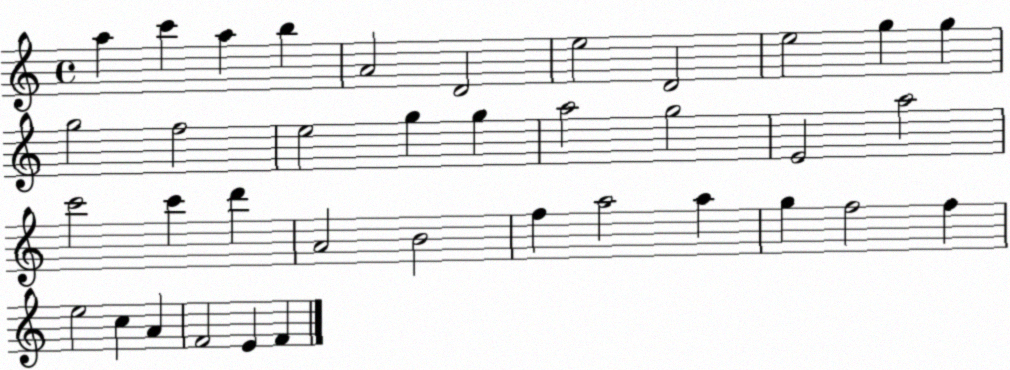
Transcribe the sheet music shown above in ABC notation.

X:1
T:
M:C
L:1/8
K:C
a2 c'2 a2 b2 | A4 D4 | e4 D4 | e4 g2 g2 |
g4 f4 | e4 g2 g2 | a4 g4 | E4 a4 |
c'4 c'2 d'2 | A4 B4 | f2 a4 a2 | g2 f4 f2 |
e4 c2 A2 | F4 E2 F2 |]